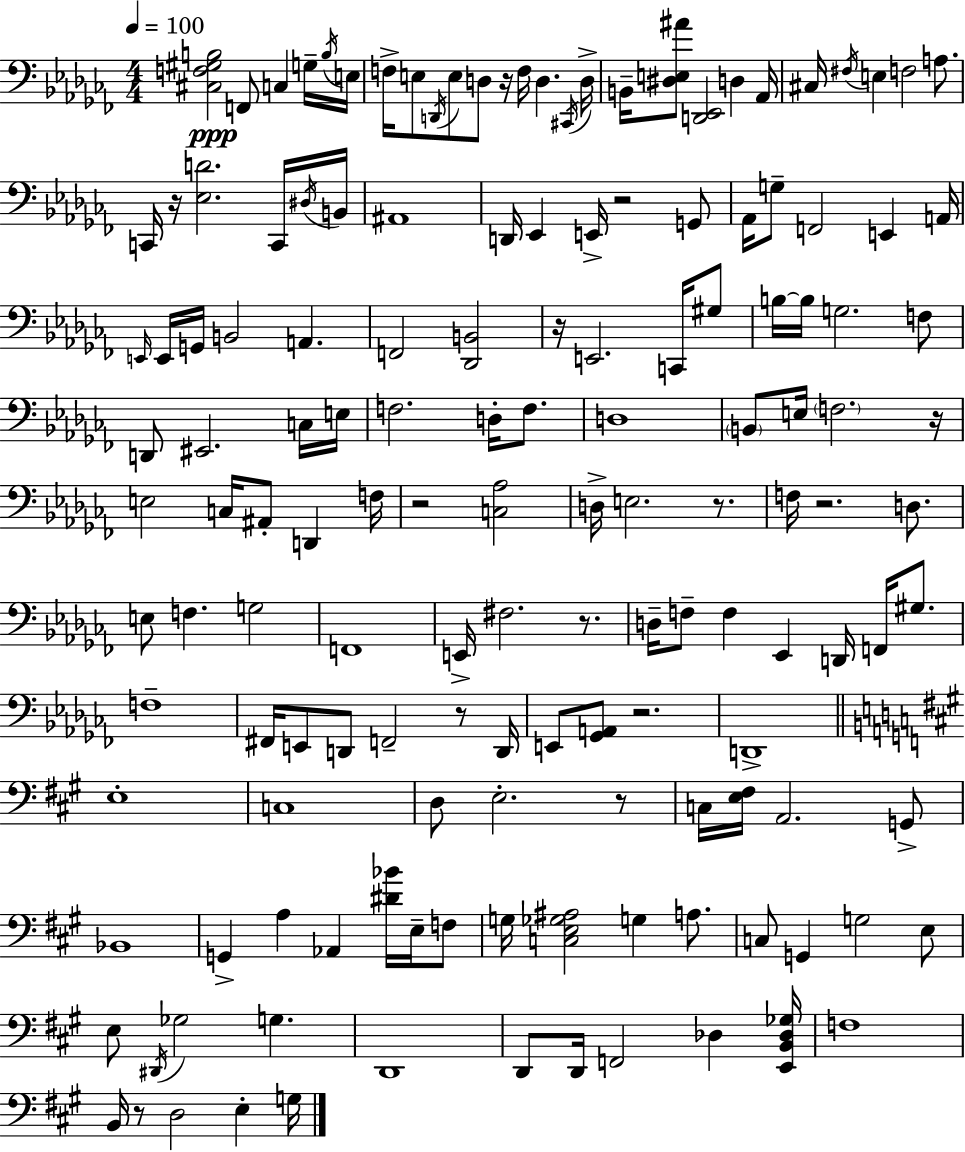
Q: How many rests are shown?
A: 13